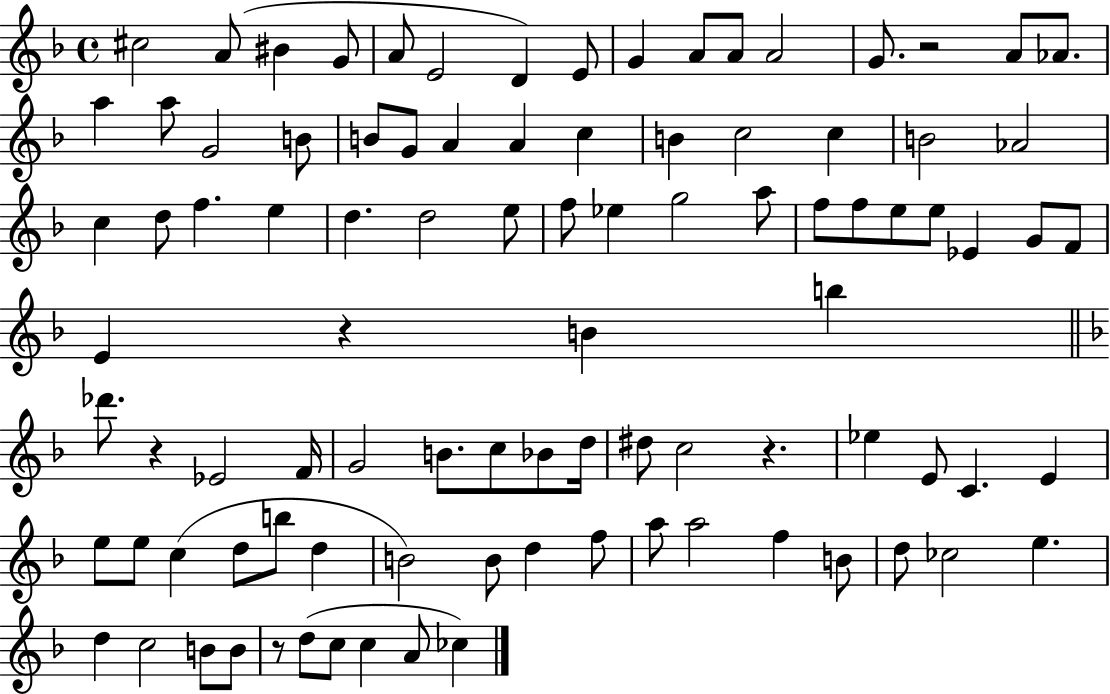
C#5/h A4/e B#4/q G4/e A4/e E4/h D4/q E4/e G4/q A4/e A4/e A4/h G4/e. R/h A4/e Ab4/e. A5/q A5/e G4/h B4/e B4/e G4/e A4/q A4/q C5/q B4/q C5/h C5/q B4/h Ab4/h C5/q D5/e F5/q. E5/q D5/q. D5/h E5/e F5/e Eb5/q G5/h A5/e F5/e F5/e E5/e E5/e Eb4/q G4/e F4/e E4/q R/q B4/q B5/q Db6/e. R/q Eb4/h F4/s G4/h B4/e. C5/e Bb4/e D5/s D#5/e C5/h R/q. Eb5/q E4/e C4/q. E4/q E5/e E5/e C5/q D5/e B5/e D5/q B4/h B4/e D5/q F5/e A5/e A5/h F5/q B4/e D5/e Cb5/h E5/q. D5/q C5/h B4/e B4/e R/e D5/e C5/e C5/q A4/e Cb5/q